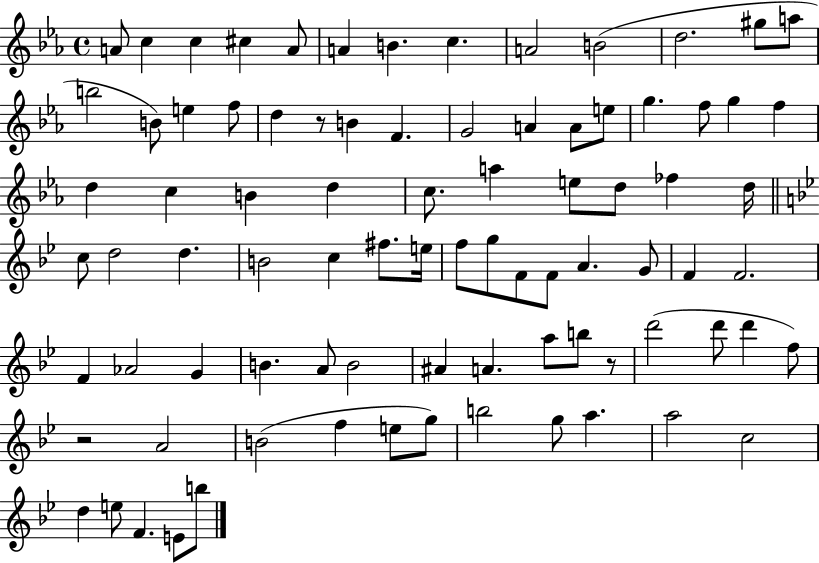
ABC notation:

X:1
T:
M:C
L:1/8
K:Eb
=A c2 c2 ^c2 =A | =A2 =B3 c3 | =A4 (=B4 | d6 ^g =a |
=b4 =B) =e2 f | d2 z =B2 F3 | G4 =A2 =A =e | g3 f g2 f2 |
d2 c2 =B2 d2 | c3/2 =a2 =e d _f2 d/2 ||
K:Bb
c d4 d3 | =B4 c2 ^f3/2 =e/2 | f g F F A3 G | F2 F6 |
F2 _A4 G2 | =B3 A =B4 | ^A2 =A3 =a =b z | (d'4 d' d'2 f) |
z4 A4 | (=B4 f2 =e g) | =b4 g a3 | a4 c4 |
d2 =e F3 =E =b |]